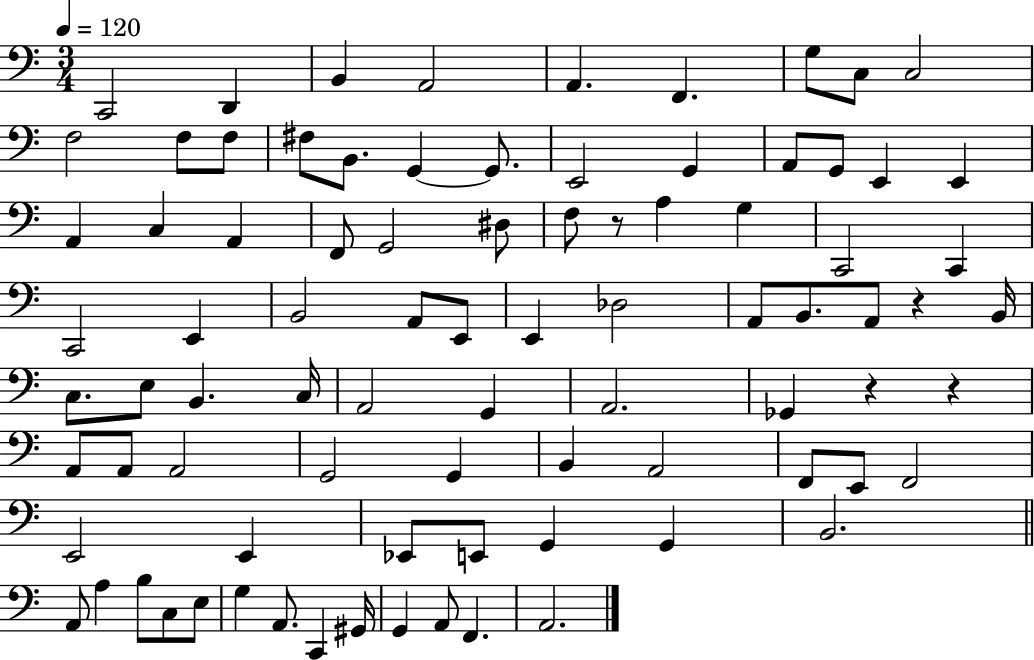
{
  \clef bass
  \numericTimeSignature
  \time 3/4
  \key c \major
  \tempo 4 = 120
  c,2 d,4 | b,4 a,2 | a,4. f,4. | g8 c8 c2 | \break f2 f8 f8 | fis8 b,8. g,4~ g,8. | e,2 g,4 | a,8 g,8 e,4 e,4 | \break a,4 c4 a,4 | f,8 g,2 dis8 | f8 r8 a4 g4 | c,2 c,4 | \break c,2 e,4 | b,2 a,8 e,8 | e,4 des2 | a,8 b,8. a,8 r4 b,16 | \break c8. e8 b,4. c16 | a,2 g,4 | a,2. | ges,4 r4 r4 | \break a,8 a,8 a,2 | g,2 g,4 | b,4 a,2 | f,8 e,8 f,2 | \break e,2 e,4 | ees,8 e,8 g,4 g,4 | b,2. | \bar "||" \break \key a \minor a,8 a4 b8 c8 e8 | g4 a,8. c,4 gis,16 | g,4 a,8 f,4. | a,2. | \break \bar "|."
}